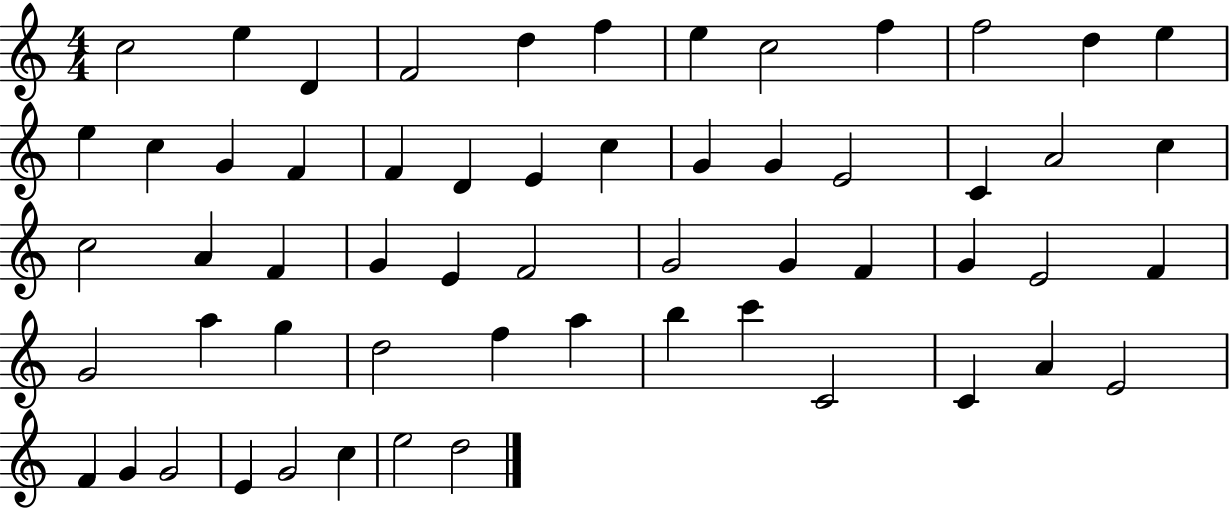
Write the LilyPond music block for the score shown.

{
  \clef treble
  \numericTimeSignature
  \time 4/4
  \key c \major
  c''2 e''4 d'4 | f'2 d''4 f''4 | e''4 c''2 f''4 | f''2 d''4 e''4 | \break e''4 c''4 g'4 f'4 | f'4 d'4 e'4 c''4 | g'4 g'4 e'2 | c'4 a'2 c''4 | \break c''2 a'4 f'4 | g'4 e'4 f'2 | g'2 g'4 f'4 | g'4 e'2 f'4 | \break g'2 a''4 g''4 | d''2 f''4 a''4 | b''4 c'''4 c'2 | c'4 a'4 e'2 | \break f'4 g'4 g'2 | e'4 g'2 c''4 | e''2 d''2 | \bar "|."
}